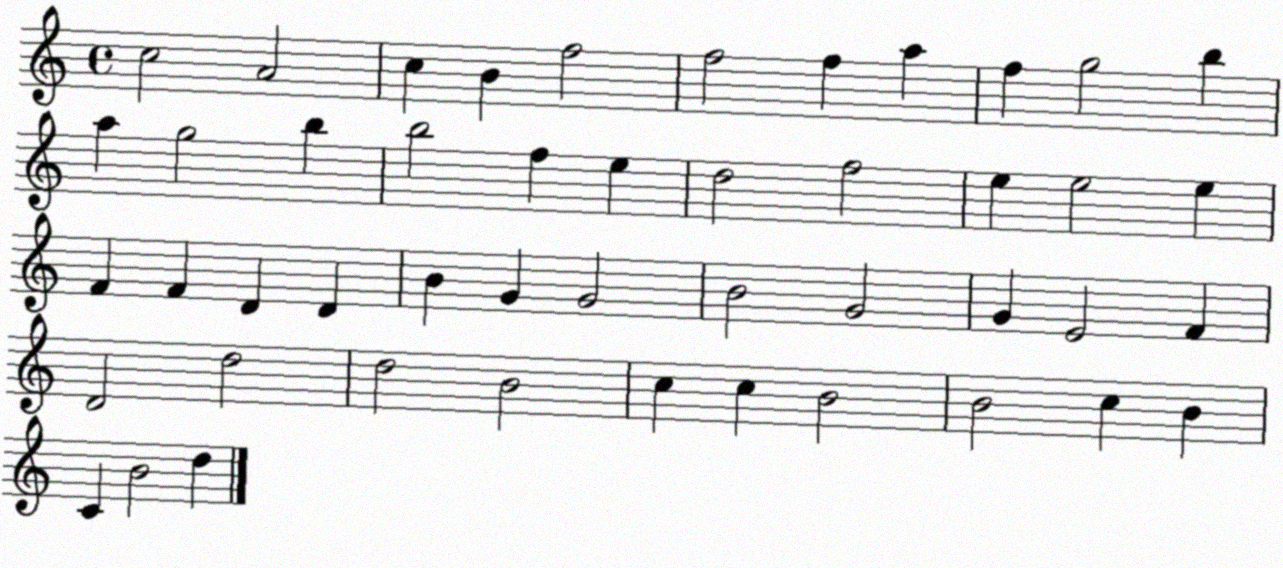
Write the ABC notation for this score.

X:1
T:
M:C
L:1/8
K:C
c4 A4 | c2 B2 f4 | f4 f2 a2 | f2 g4 b2 |
a2 g4 b2 | b4 f2 e2 | d4 f4 | e2 e4 e2 |
F2 F2 D2 D2 | B2 G2 G4 | B4 G4 | G2 E4 F2 |
D4 d4 | d4 B4 | c2 c2 B4 | B4 c2 B2 |
C2 B4 d2 |]